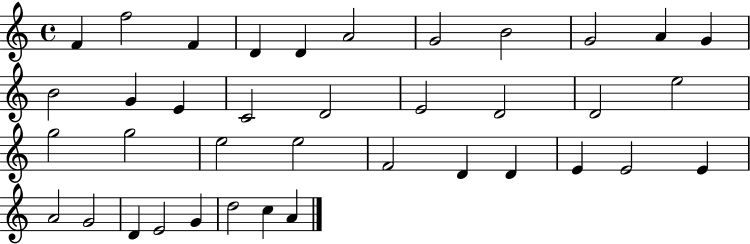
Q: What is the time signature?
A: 4/4